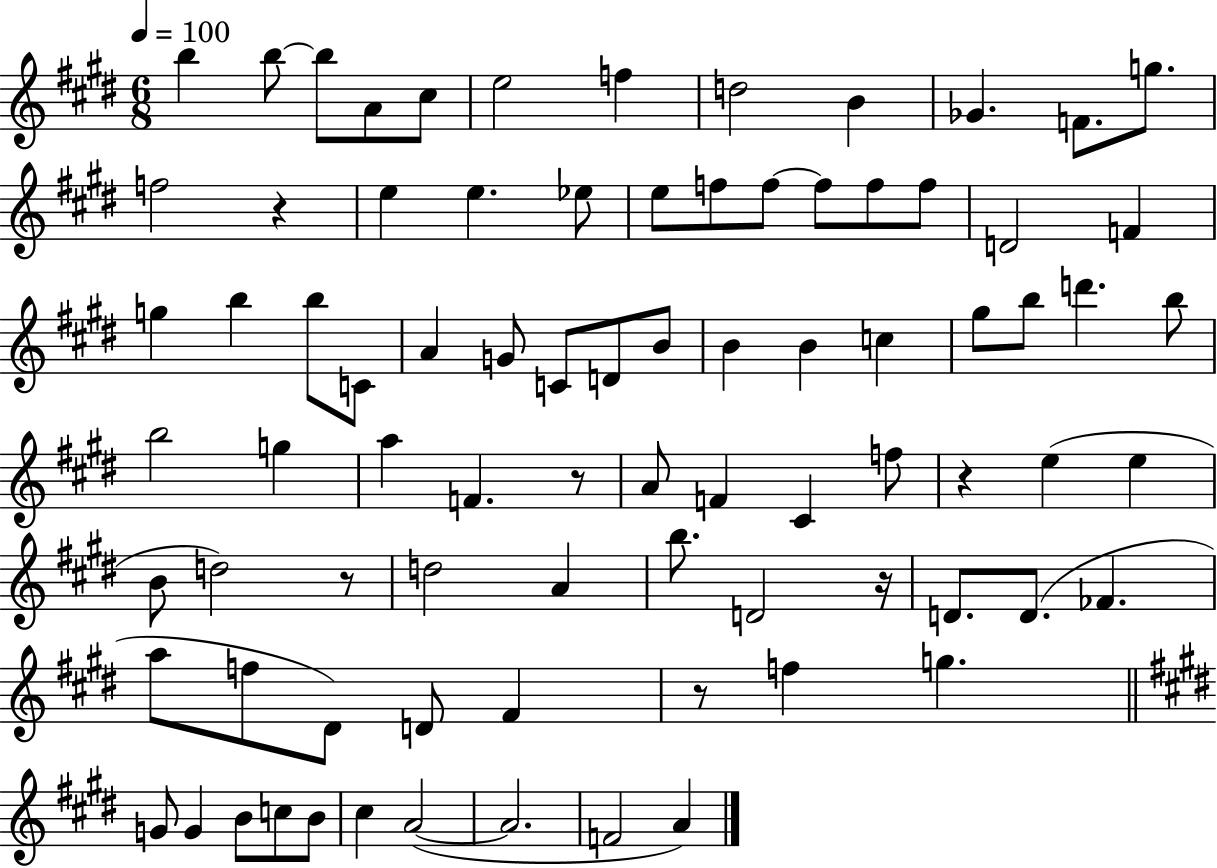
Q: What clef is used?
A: treble